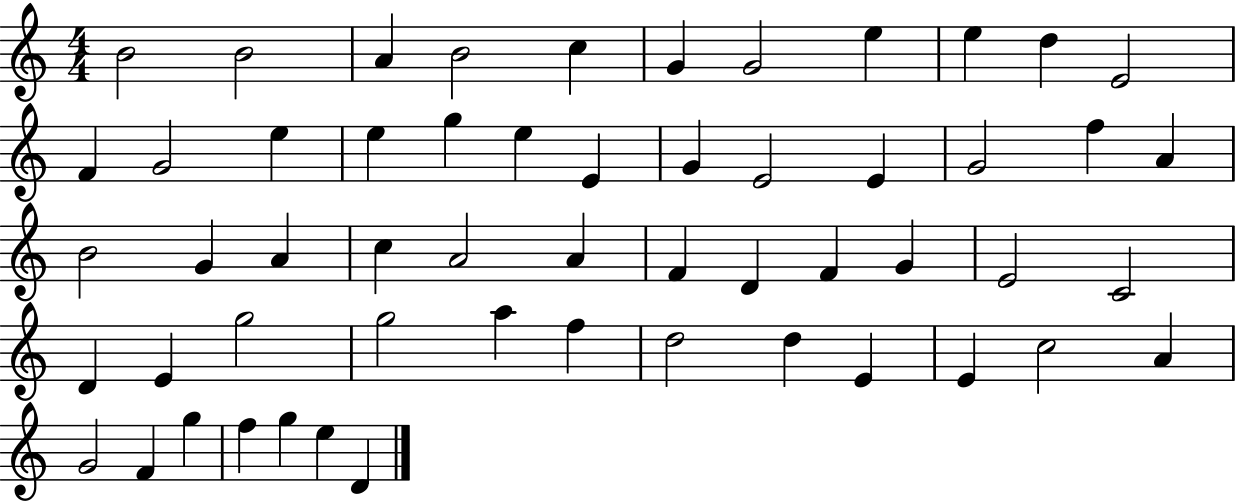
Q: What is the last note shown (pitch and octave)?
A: D4